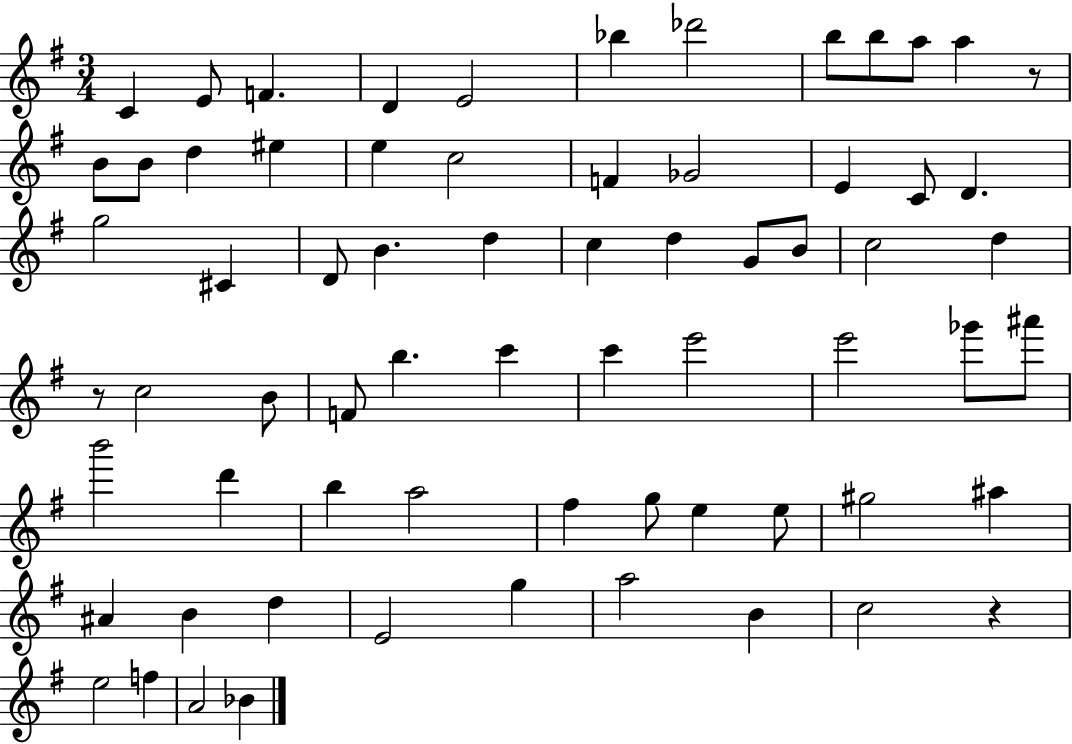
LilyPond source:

{
  \clef treble
  \numericTimeSignature
  \time 3/4
  \key g \major
  c'4 e'8 f'4. | d'4 e'2 | bes''4 des'''2 | b''8 b''8 a''8 a''4 r8 | \break b'8 b'8 d''4 eis''4 | e''4 c''2 | f'4 ges'2 | e'4 c'8 d'4. | \break g''2 cis'4 | d'8 b'4. d''4 | c''4 d''4 g'8 b'8 | c''2 d''4 | \break r8 c''2 b'8 | f'8 b''4. c'''4 | c'''4 e'''2 | e'''2 ges'''8 ais'''8 | \break b'''2 d'''4 | b''4 a''2 | fis''4 g''8 e''4 e''8 | gis''2 ais''4 | \break ais'4 b'4 d''4 | e'2 g''4 | a''2 b'4 | c''2 r4 | \break e''2 f''4 | a'2 bes'4 | \bar "|."
}